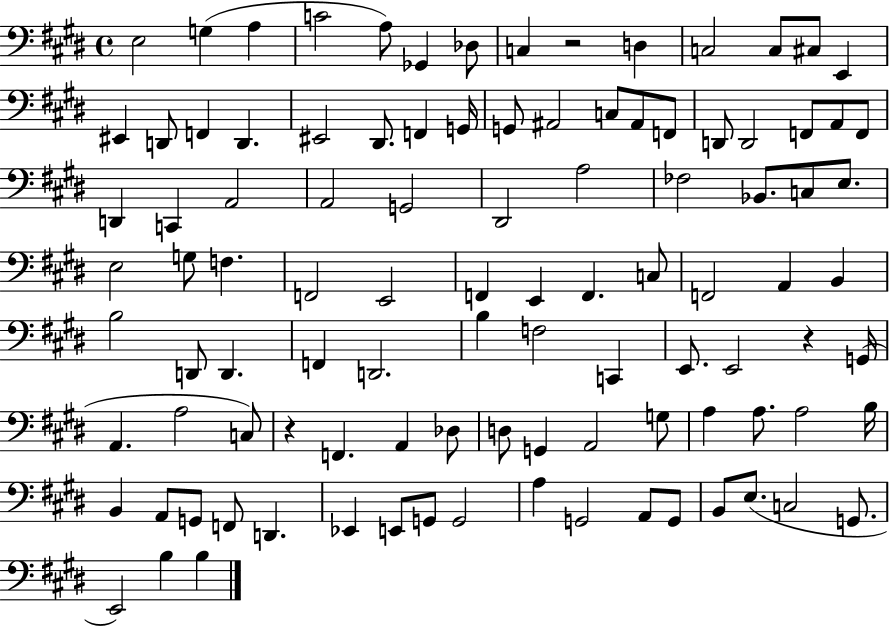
X:1
T:
M:C
L:1/8
K:E clef=bass
E,4 (=G,2 A,2 | =C4 A,) _G,,2 _D, | =C,2 z4 =D,2 | =C,4 =C, ^C, E,,2 |
^E,,2 =D,, =F,,2 =D,,3 | ^E,,4 D,,3/2 =F,,2 =G,,/2 | =G,, ^A,,4 =C, ^A,, =F,, | =D,, =D,,4 =F,, A,, =F,, |
=D,,2 =C,,2 A,,4 | A,,4 =G,,4 | D,,4 A,4 | _F,4 _B,,3/2 =C, E,3/2 |
E,4 =G, =F,3 | =F,,4 E,,4 | =F,,2 E,,2 =F,,3 =C, | =F,,4 A,,2 B,,2 |
B,4 =D,, =D,,3 | =F,,2 =D,,6 | B,2 =F,4 =C,,2 | E,,3/2 E,,4 z2 (=G,,/2 |
A,,3 A,4 =C,) | z2 =F,,3 A,,2 _D, | =D, =G,,2 A,,4 =G, | A,2 A,3/2 A,4 B,/2 |
B,,2 A,, =G,, =F,, =D,,3 | _E,,2 =E,, =G,, =G,,4 | A,2 =G,,4 A,, =G,, | B,, (E,3/2 =C,4 =G,,3/2 |
E,,4) B,2 B,2 |]